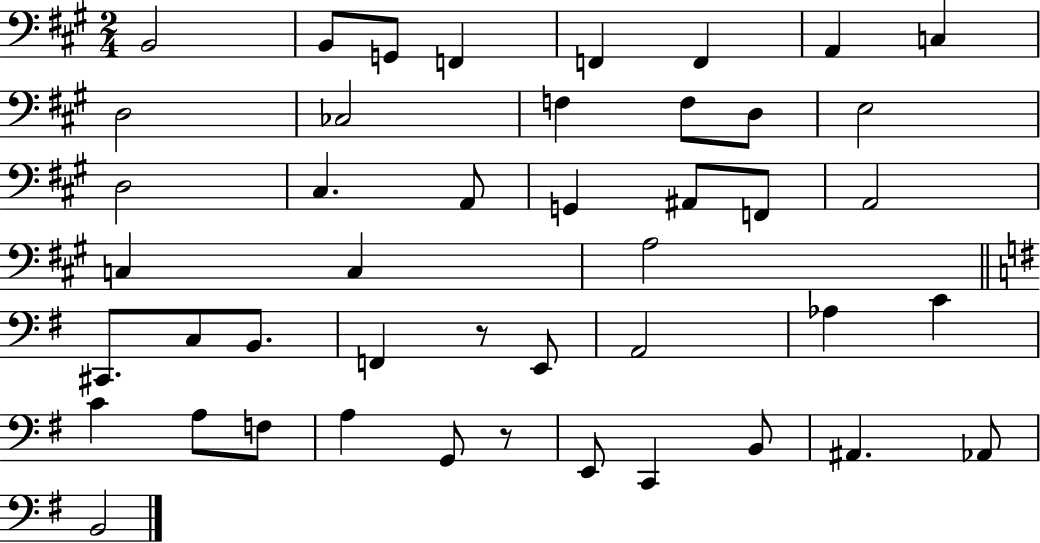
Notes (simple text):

B2/h B2/e G2/e F2/q F2/q F2/q A2/q C3/q D3/h Cb3/h F3/q F3/e D3/e E3/h D3/h C#3/q. A2/e G2/q A#2/e F2/e A2/h C3/q C3/q A3/h C#2/e. C3/e B2/e. F2/q R/e E2/e A2/h Ab3/q C4/q C4/q A3/e F3/e A3/q G2/e R/e E2/e C2/q B2/e A#2/q. Ab2/e B2/h